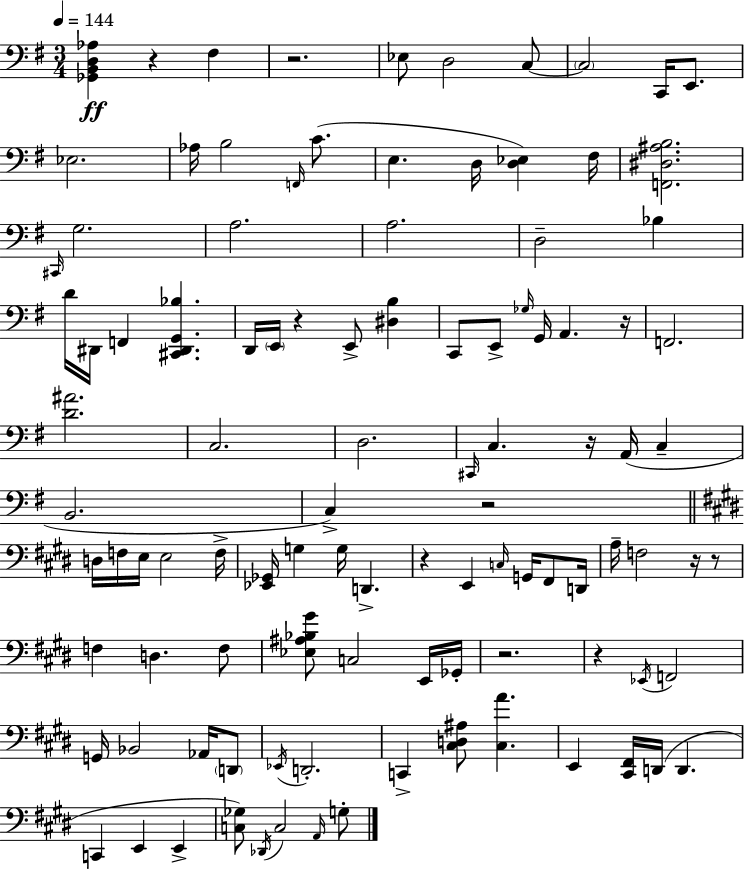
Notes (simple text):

[Gb2,B2,D3,Ab3]/q R/q F#3/q R/h. Eb3/e D3/h C3/e C3/h C2/s E2/e. Eb3/h. Ab3/s B3/h {F2/s} C4/e. E3/q. D3/s [D3,Eb3]/q F#3/s [F2,D#3,A#3,B3]/h. {C#2/s} G3/h. A3/h. A3/h. D3/h Bb3/q D4/s D#2/s F2/q [C#2,D#2,G2,Bb3]/q. D2/s E2/s R/q E2/e [D#3,B3]/q C2/e E2/e {Gb3/s} G2/s A2/q. R/s F2/h. [D4,A#4]/h. C3/h. D3/h. {C#2/s} C3/q. R/s A2/s C3/q B2/h. C3/q R/h D3/s F3/s E3/s E3/h F3/s [Eb2,Gb2]/s G3/q G3/s D2/q. R/q E2/q {C3/s} G2/s F#2/e D2/s A3/s F3/h R/s R/e F3/q D3/q. F3/e [Eb3,A#3,Bb3,G#4]/e C3/h E2/s Gb2/s R/h. R/q {Eb2/s} F2/h G2/s Bb2/h Ab2/s D2/e {Eb2/s} D2/h. C2/q [C#3,D3,A#3]/e [C#3,A4]/q. E2/q [C#2,F#2]/s D2/s D2/q. C2/q E2/q E2/q [C3,Gb3]/e {Db2/s} C3/h {A2/s} G3/e